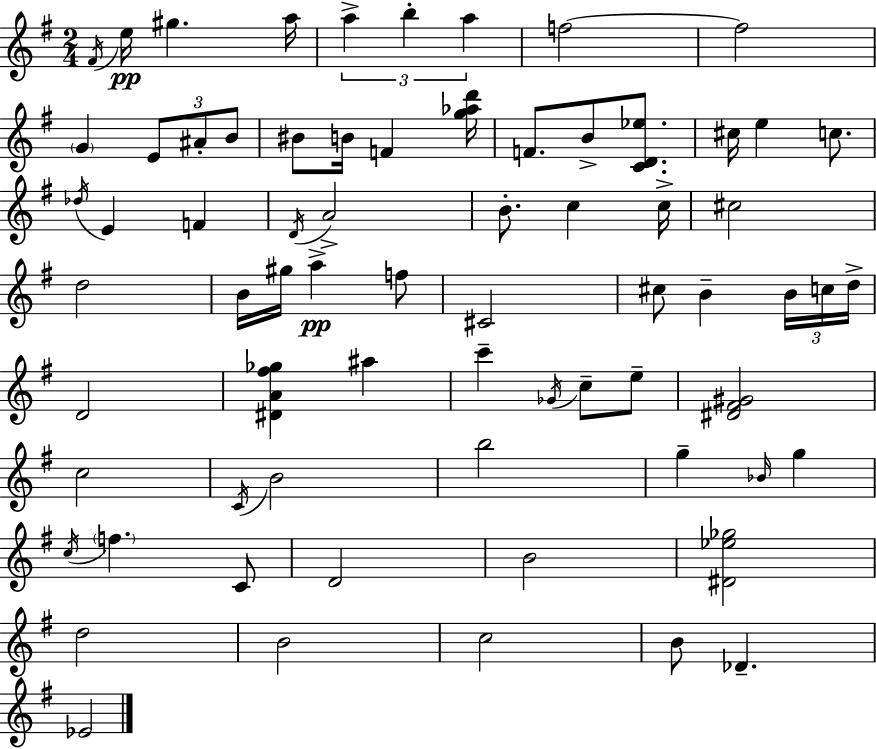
{
  \clef treble
  \numericTimeSignature
  \time 2/4
  \key g \major
  \acciaccatura { fis'16 }\pp e''16 gis''4. a''16 | \tuplet 3/2 { a''4-> b''4-. a''4 } | f''2~ | f''2 | \break \parenthesize g'4 \tuplet 3/2 { e'8 ais'8-. b'8 } | bis'8 b'16 f'4 <g'' aes'' d'''>16 | f'8. b'8-> <c' d' ees''>8. | cis''16 e''4 c''8. | \break \acciaccatura { des''16 } e'4 f'4 | \acciaccatura { d'16 } a'2-> | b'8.-. c''4 c''16-> | cis''2 | \break d''2 | b'16 gis''16 a''4->\pp f''8 | cis'2 | cis''8 b'4-- \tuplet 3/2 { b'16 c''16 d''16-> } | \break d'2 | <dis' a' fis'' ges''>4 ais''4 | c'''4-- \acciaccatura { ges'16 } c''8-- e''8-- | <dis' fis' gis'>2 | \break c''2 | \acciaccatura { c'16 } b'2 | b''2 | g''4-- \grace { bes'16 } g''4 | \break \acciaccatura { c''16 } \parenthesize f''4. c'8 | d'2 | b'2 | <dis' ees'' ges''>2 | \break d''2 | b'2 | c''2 | b'8 des'4.-- | \break ees'2 | \bar "|."
}